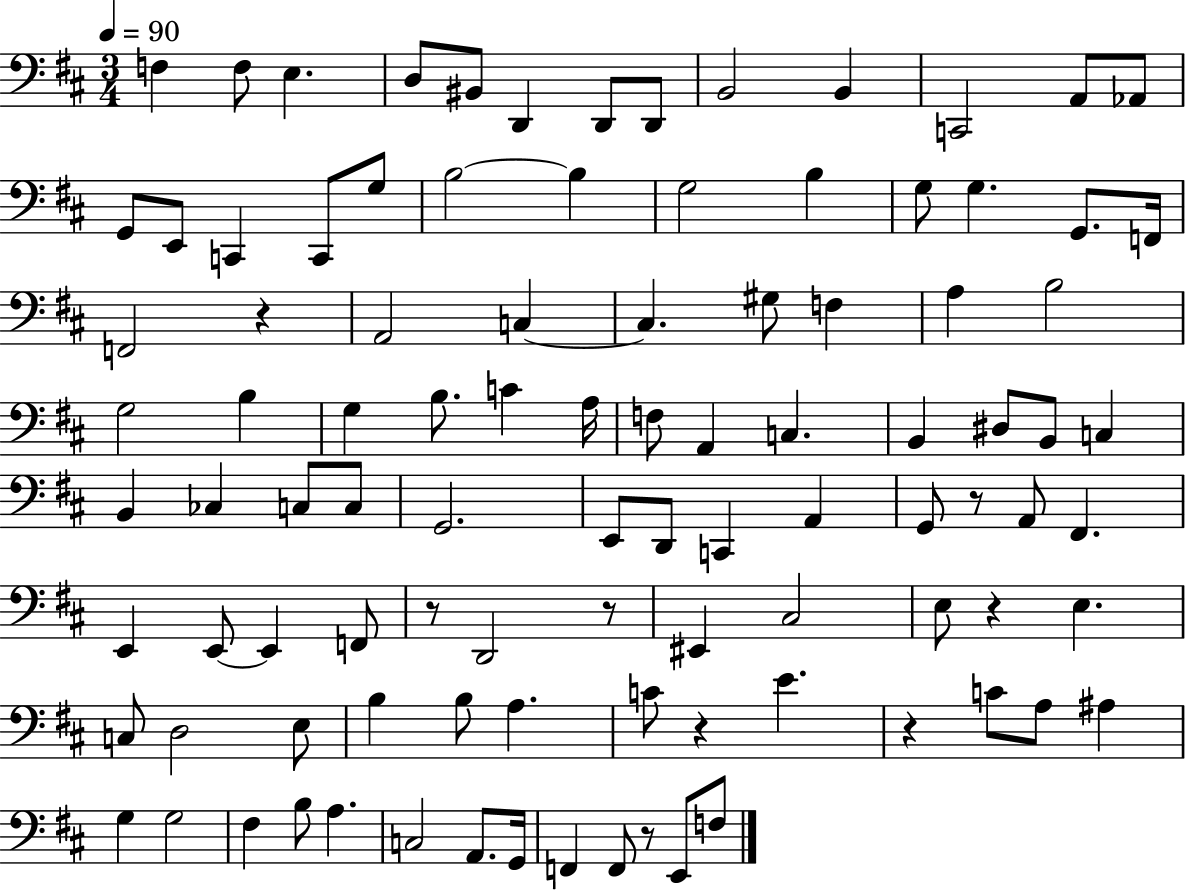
X:1
T:
M:3/4
L:1/8
Q:1/4=90
K:D clef=bass
=F,2 =F, E,3 | D, ^B,, D,,2 D,, D,, | B,,4 B,,2 | =C,,4 A,, _A,, |
G,, E,, =C,,2 =C,, G, | B,4- B,2 | G,4 B,2 | G, G,3 G,,3/2 =F,,/2 |
=F,,4 z2 | A,,4 =C,2- | =C,3 ^G, =F,2 | A,2 B,4 |
G,4 B,2 | G,2 B,3/2 =C2 A,/2 | =F, A,,2 =C,3 | B,,2 ^D, B,, =C,2 |
B,,2 _C,2 =C, =C, | G,,6 | E,, D,, =C,,2 A,,2 | G,, z A,, F,,3 |
E,,2 E,,- E,,2 =F,, | z D,,4 z | ^E,,2 C,4 | E, z2 E,3 |
=C, D,4 E, | B,2 B, A,3 | =C z2 E3 | z2 =C A, ^A,2 |
G,2 G,4 | F,2 B, A,3 | =C,4 A,,3/2 G,,/2 | =F,,2 =F,, z E,, =F, |]